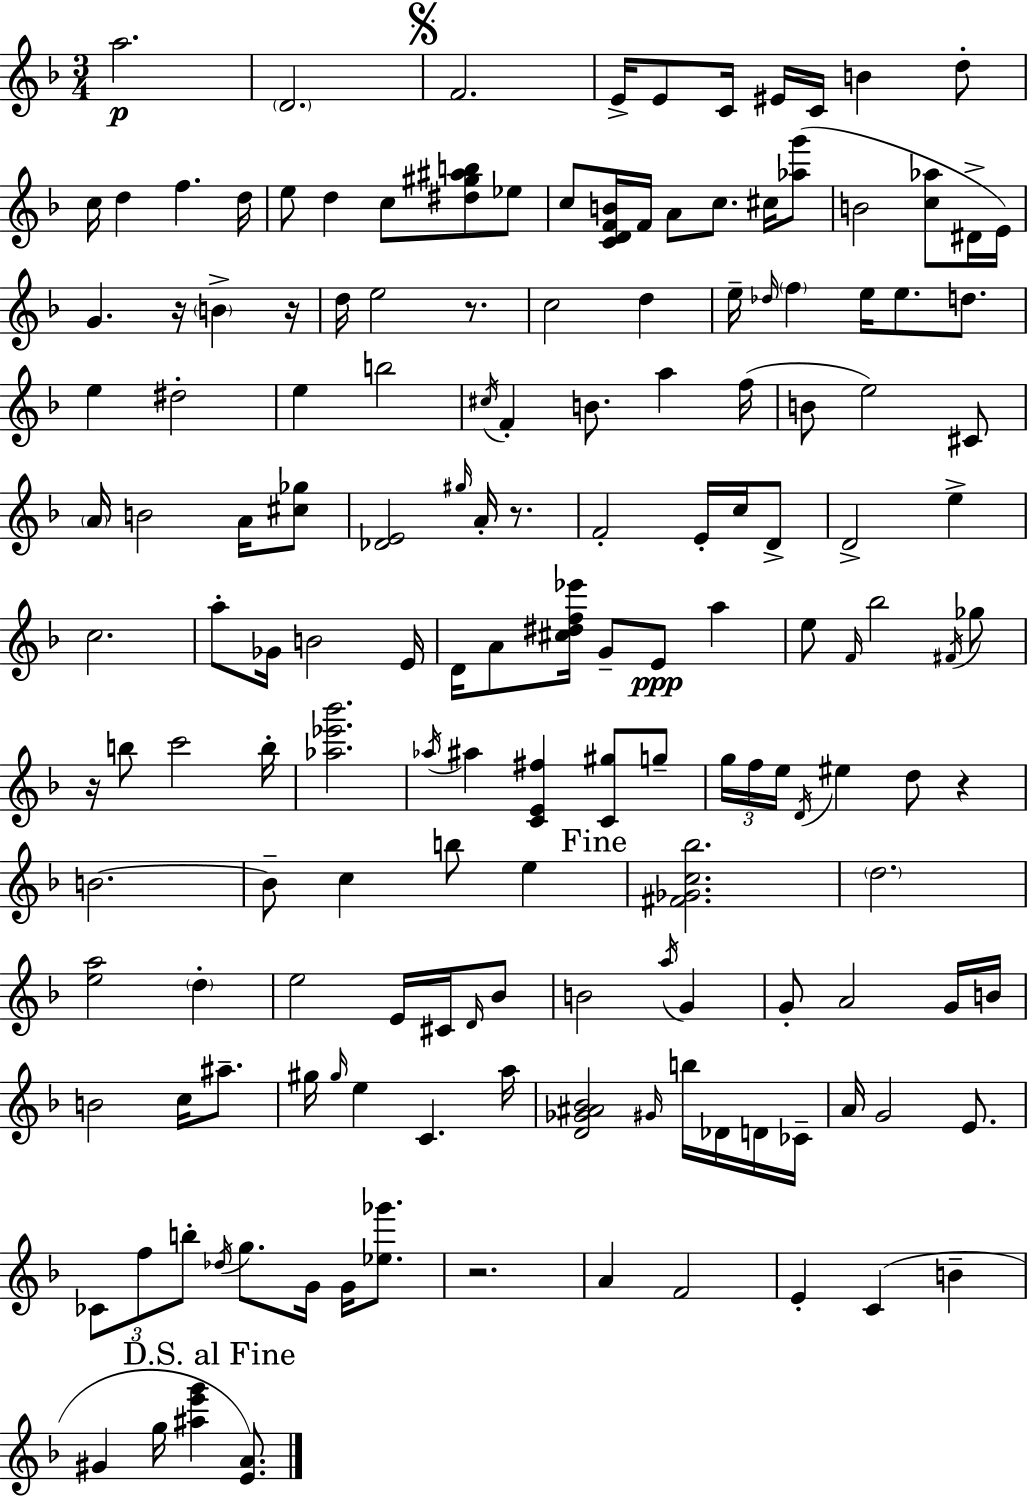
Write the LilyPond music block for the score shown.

{
  \clef treble
  \numericTimeSignature
  \time 3/4
  \key f \major
  a''2.\p | \parenthesize d'2. | \mark \markup { \musicglyph "scripts.segno" } f'2. | e'16-> e'8 c'16 eis'16 c'16 b'4 d''8-. | \break c''16 d''4 f''4. d''16 | e''8 d''4 c''8 <dis'' gis'' ais'' b''>8 ees''8 | c''8 <c' d' f' b'>16 f'16 a'8 c''8. cis''16 <aes'' g'''>8( | b'2 <c'' aes''>8 dis'16-> e'16) | \break g'4. r16 \parenthesize b'4-> r16 | d''16 e''2 r8. | c''2 d''4 | e''16-- \grace { des''16 } \parenthesize f''4 e''16 e''8. d''8. | \break e''4 dis''2-. | e''4 b''2 | \acciaccatura { cis''16 } f'4-. b'8. a''4 f''16( | b'8 e''2) cis'8 | \break \parenthesize a'16 b'2 a'16 <cis'' ges''>8 | <des' e'>2 \grace { gis''16 } a'16-. r8. | f'2-. e'16-. c''16 d'8-> | d'2-> e''4-> | \break c''2. | a''8-. ges'16 b'2 e'16 | d'16 a'8 <cis'' dis'' f'' ees'''>16 g'8-- e'8\ppp a''4 | e''8 \grace { f'16 } bes''2 \acciaccatura { fis'16 } ges''8 | \break r16 b''8 c'''2 b''16-. | <aes'' ees''' bes'''>2. | \acciaccatura { aes''16 } ais''4 <c' e' fis''>4 <c' gis''>8 g''8-- | \tuplet 3/2 { g''16 f''16 e''16 } \acciaccatura { d'16 } eis''4 d''8 r4 | \break b'2.~ | b'8-- c''4 b''8 e''4 | \once \override Score.RehearsalMark.break-visibility = #begin-of-line-invisible \once \override Score.RehearsalMark.self-alignment-X = #RIGHT \mark "Fine" <fis' ges' c'' bes''>2. | \parenthesize d''2. | \break <e'' a''>2 \parenthesize d''4-. | e''2 e'16 cis'16 \grace { d'16 } bes'8 | b'2 \acciaccatura { a''16 } g'4 | g'8-. a'2 g'16 b'16 | \break b'2 c''16 ais''8.-- | gis''16 \grace { gis''16 } e''4 c'4. a''16 | <d' ges' ais' bes'>2 \grace { gis'16 } b''16 des'16 d'16 ces'16-- | a'16 g'2 e'8. | \break \tuplet 3/2 { ces'8 f''8 b''8-. } \acciaccatura { des''16 } g''8. g'16 g'16 <ees'' ges'''>8. | r2. | a'4 f'2 | e'4-. c'4( b'4-- | \break gis'4 g''16 <ais'' e''' g'''>4 <e' a'>8.) | \once \override Score.RehearsalMark.break-visibility = #begin-of-line-invisible \once \override Score.RehearsalMark.self-alignment-X = #RIGHT \mark "D.S. al Fine" \bar "|."
}